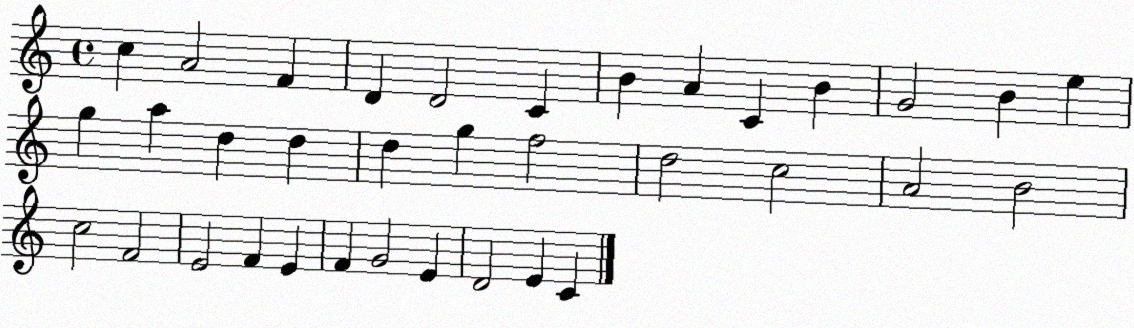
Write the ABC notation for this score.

X:1
T:
M:C
L:1/8
K:C
c2 A4 F2 | D2 D4 C2 | B2 A2 C2 B2 | G4 B2 e2 |
g2 a2 d2 d2 | d2 g2 f4 | d4 c4 | A4 B4 |
c4 F4 | E4 F2 E2 | F2 G4 E2 | D4 E2 C2 |]